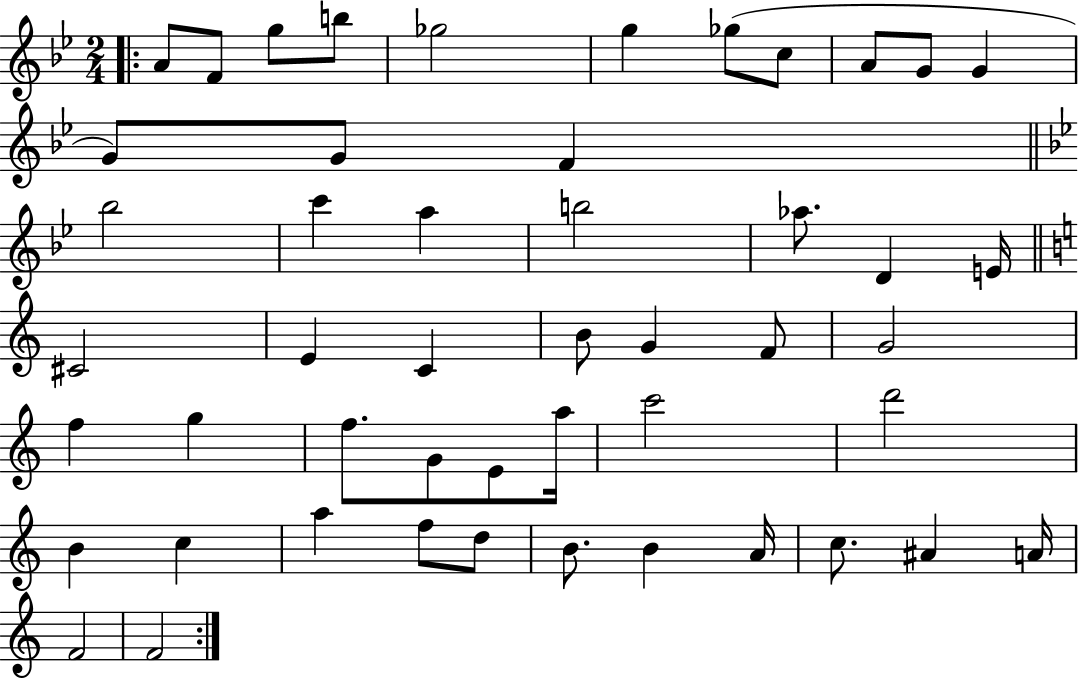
X:1
T:
M:2/4
L:1/8
K:Bb
|: A F g =b | _g4 | g2 (_g c | A G G2 |
G) G F2 ||
K:Bb
b4 | c'2 a2 | =b4 | _a3/2 D2 =E/2 ||
K:C
^C4 | E2 C2 | B G2 F | G4 |
f2 g2 | f3/2 G E a/2 | c'4 | d'4 |
B2 c2 | a2 f d | B3/2 B2 A/2 | c3/2 ^A2 =A/2 |
F4 | F4 :|